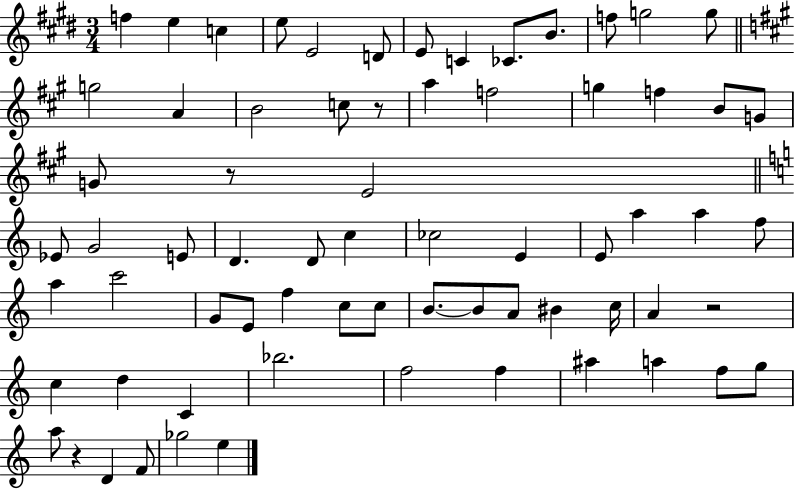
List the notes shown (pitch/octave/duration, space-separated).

F5/q E5/q C5/q E5/e E4/h D4/e E4/e C4/q Cb4/e. B4/e. F5/e G5/h G5/e G5/h A4/q B4/h C5/e R/e A5/q F5/h G5/q F5/q B4/e G4/e G4/e R/e E4/h Eb4/e G4/h E4/e D4/q. D4/e C5/q Cb5/h E4/q E4/e A5/q A5/q F5/e A5/q C6/h G4/e E4/e F5/q C5/e C5/e B4/e. B4/e A4/e B#4/q C5/s A4/q R/h C5/q D5/q C4/q Bb5/h. F5/h F5/q A#5/q A5/q F5/e G5/e A5/e R/q D4/q F4/e Gb5/h E5/q